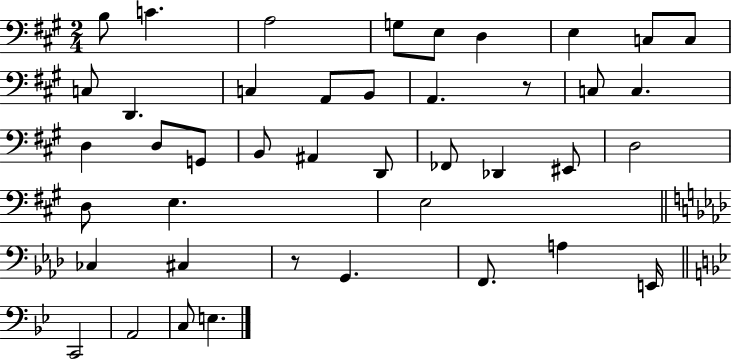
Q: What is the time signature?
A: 2/4